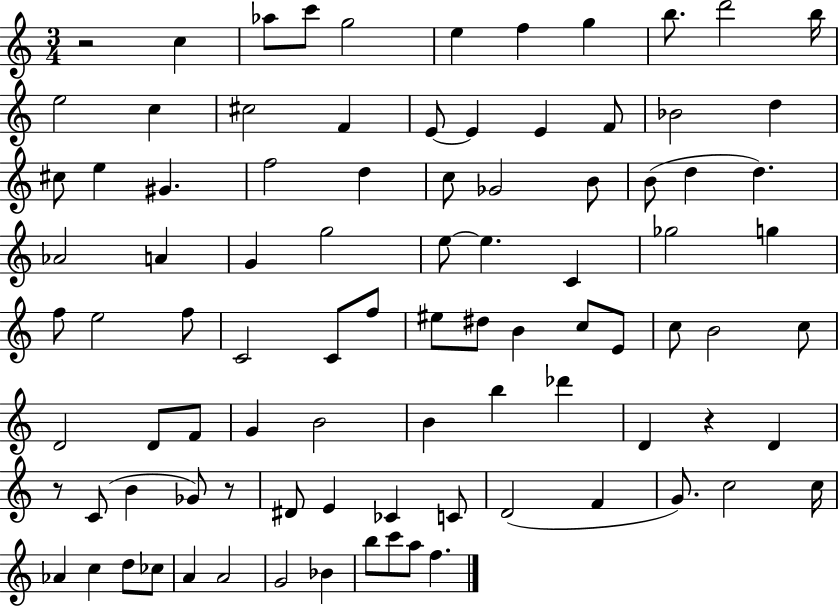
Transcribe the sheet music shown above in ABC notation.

X:1
T:
M:3/4
L:1/8
K:C
z4 c2 | _a c' g4 | e2 f2 g2 | b3/2 d'4 b/2 |
e4 c2 | ^c4 F2 | E- E2 E2 F | _B4 d2 |
^c e2 ^G3 | f4 d2 | c _G4 B | (B d2 d3) |
_A4 =A2 | G2 g4 | e- e3 C2 | _g4 =g2 |
f e4 f | C4 C f | ^e ^d B2 c =E | c B4 c |
D4 D F | G2 B4 | B2 b2 _d'2 | D2 z2 D2 |
z (C B2 _G) z | ^D E2 _C2 =C | (D4 F2 | G3/2) c4 c/2 |
_A2 c2 d _c | A2 A4 | G4 _B2 | b c' a f3 |]